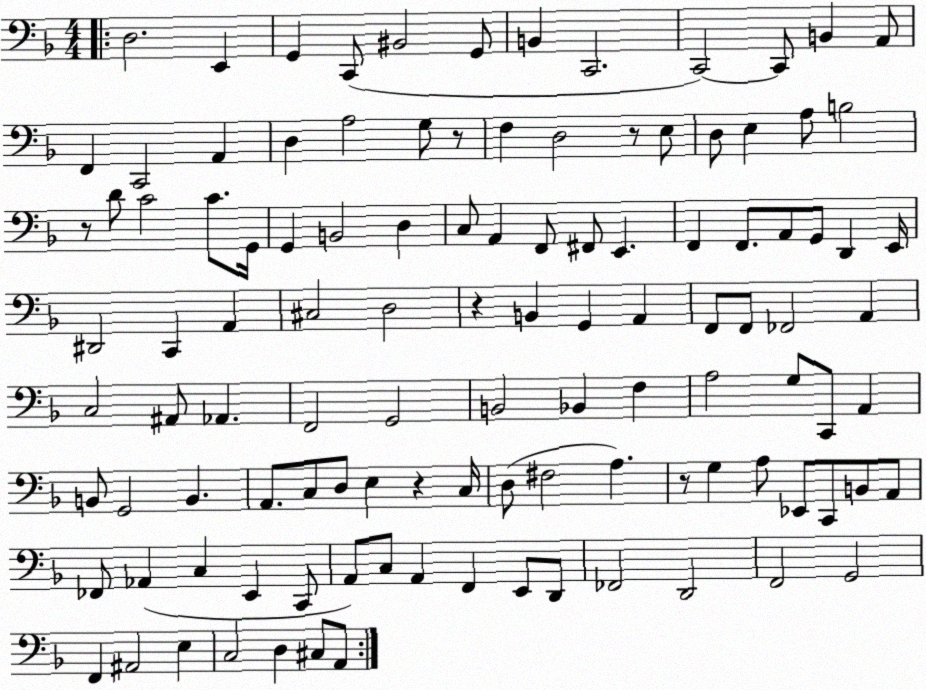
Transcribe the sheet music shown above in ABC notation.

X:1
T:
M:4/4
L:1/8
K:F clef=bass
|: D,6 E,,2 | G,,2 (C,, ^B,,4 G,, | =B,,2 C,,6 | C,,4-) C,, =B,,2 A,, |
F,,2 C,,4 A,,2 | D,2 A,4 G, z | F,2 D,4 z E, | D, E,2 A, =B,4 |
z D C4 C3/2 G,,/2 | G,,2 =B,,4 D,2 | C, A,,2 F,, ^F,, E,,3 | F,,2 F,,3/2 A,, G,, D,,2 E,,/2 |
^D,,4 C,,2 A,,2 | ^C,4 D,4 | z2 =B,,2 G,,2 A,,2 | F,, F,, _F,,4 A,,2 |
C,4 ^A,, _A,,3 | F,,4 G,,4 | =B,,4 _B,,2 F,2 | A,4 G, C,, A,,2 |
=B,, G,,4 =B,,3 | A,,3/2 C, D, E,2 z2 C,/2 | (D, ^F,4 A,3) | z G,2 A, _E,, C,, =B,, A,, |
_F,, (_A,,2 C,2 E,,2 C,, | A,,) C, A,,2 F,,2 E,, D,, | _F,,4 D,,4 | F,,4 G,,4 |
F,,2 ^A,,4 E,2 | C,4 D,2 ^C, A,, :|